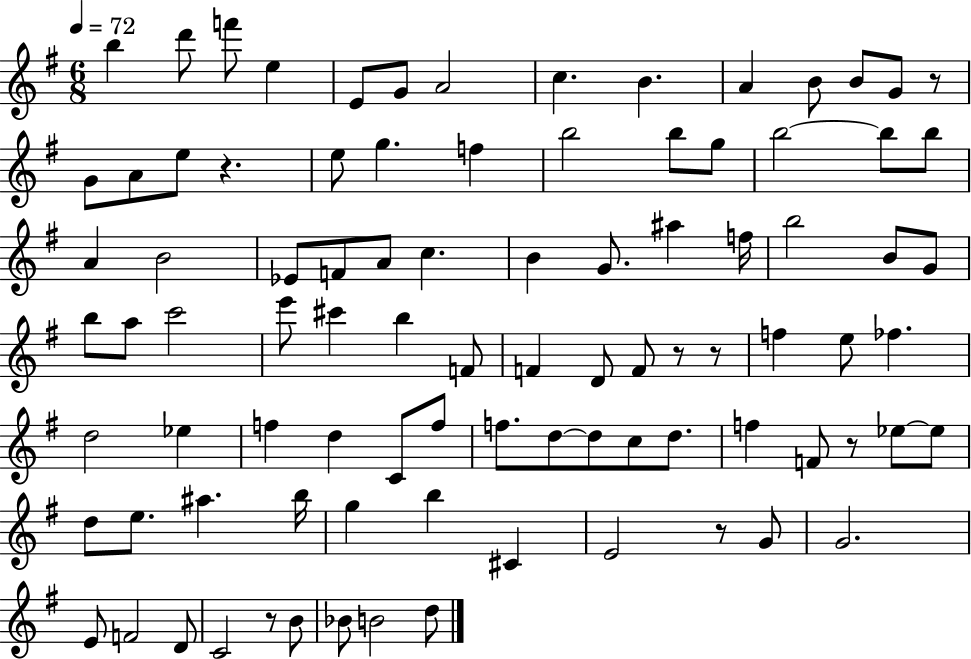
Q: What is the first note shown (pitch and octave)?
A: B5